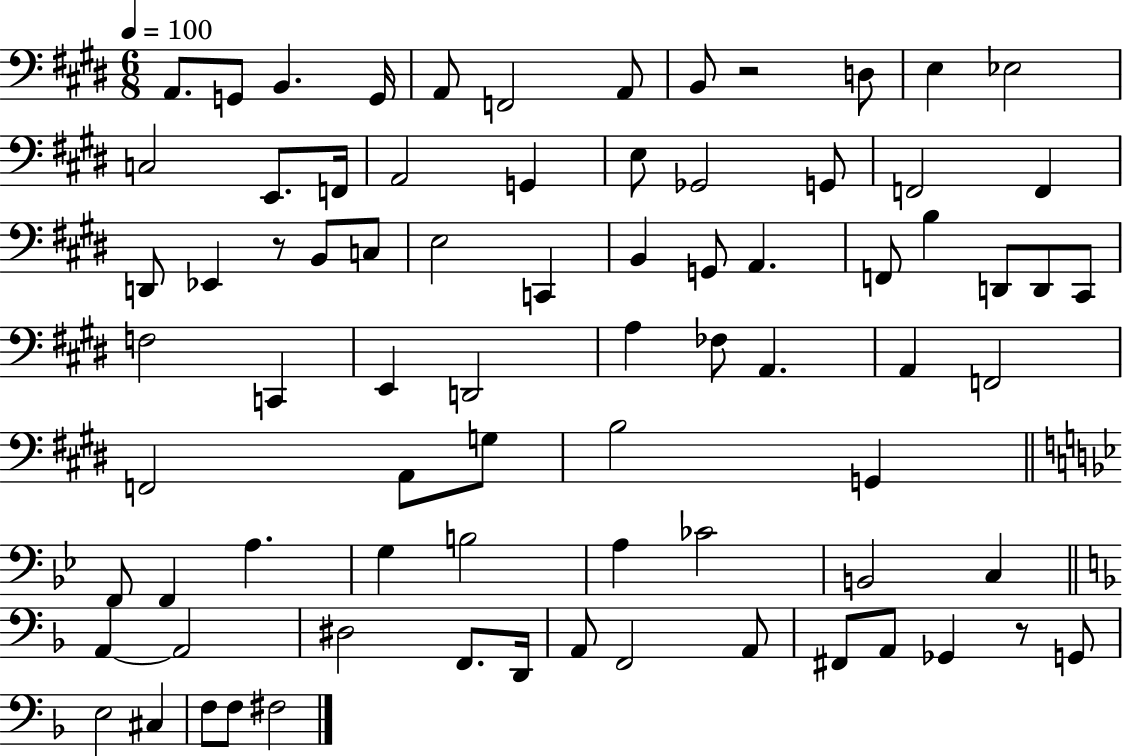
{
  \clef bass
  \numericTimeSignature
  \time 6/8
  \key e \major
  \tempo 4 = 100
  a,8. g,8 b,4. g,16 | a,8 f,2 a,8 | b,8 r2 d8 | e4 ees2 | \break c2 e,8. f,16 | a,2 g,4 | e8 ges,2 g,8 | f,2 f,4 | \break d,8 ees,4 r8 b,8 c8 | e2 c,4 | b,4 g,8 a,4. | f,8 b4 d,8 d,8 cis,8 | \break f2 c,4 | e,4 d,2 | a4 fes8 a,4. | a,4 f,2 | \break f,2 a,8 g8 | b2 g,4 | \bar "||" \break \key g \minor f,8 f,4 a4. | g4 b2 | a4 ces'2 | b,2 c4 | \break \bar "||" \break \key d \minor a,4~ a,2 | dis2 f,8. d,16 | a,8 f,2 a,8 | fis,8 a,8 ges,4 r8 g,8 | \break e2 cis4 | f8 f8 fis2 | \bar "|."
}